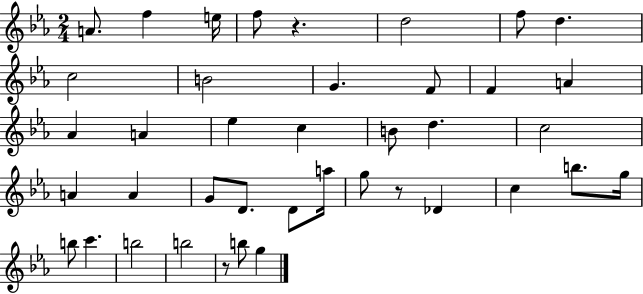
{
  \clef treble
  \numericTimeSignature
  \time 2/4
  \key ees \major
  a'8. f''4 e''16 | f''8 r4. | d''2 | f''8 d''4. | \break c''2 | b'2 | g'4. f'8 | f'4 a'4 | \break aes'4 a'4 | ees''4 c''4 | b'8 d''4. | c''2 | \break a'4 a'4 | g'8 d'8. d'8 a''16 | g''8 r8 des'4 | c''4 b''8. g''16 | \break b''8 c'''4. | b''2 | b''2 | r8 b''8 g''4 | \break \bar "|."
}